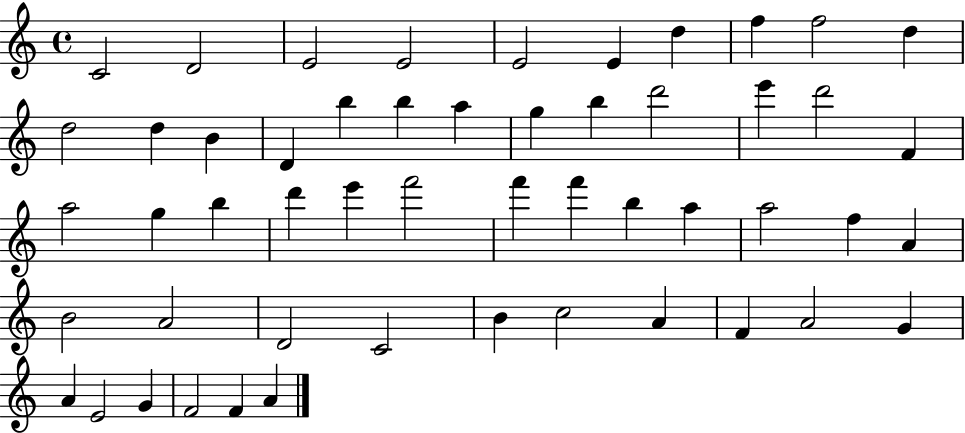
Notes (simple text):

C4/h D4/h E4/h E4/h E4/h E4/q D5/q F5/q F5/h D5/q D5/h D5/q B4/q D4/q B5/q B5/q A5/q G5/q B5/q D6/h E6/q D6/h F4/q A5/h G5/q B5/q D6/q E6/q F6/h F6/q F6/q B5/q A5/q A5/h F5/q A4/q B4/h A4/h D4/h C4/h B4/q C5/h A4/q F4/q A4/h G4/q A4/q E4/h G4/q F4/h F4/q A4/q